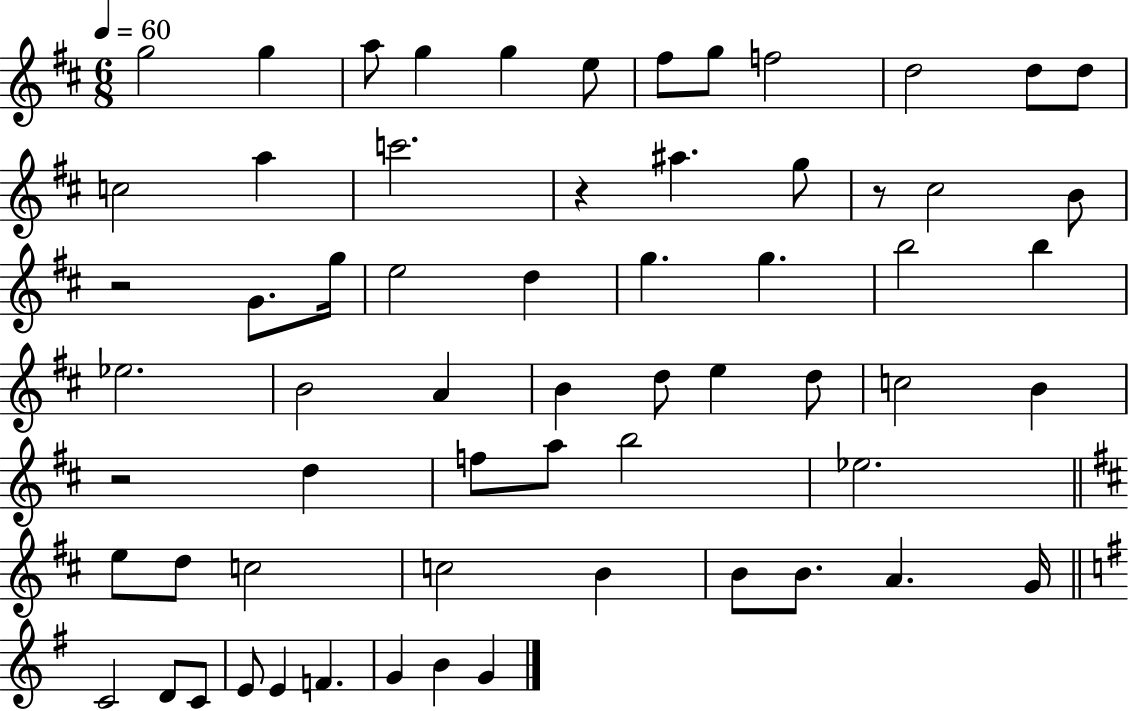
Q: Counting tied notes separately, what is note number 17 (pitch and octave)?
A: G5